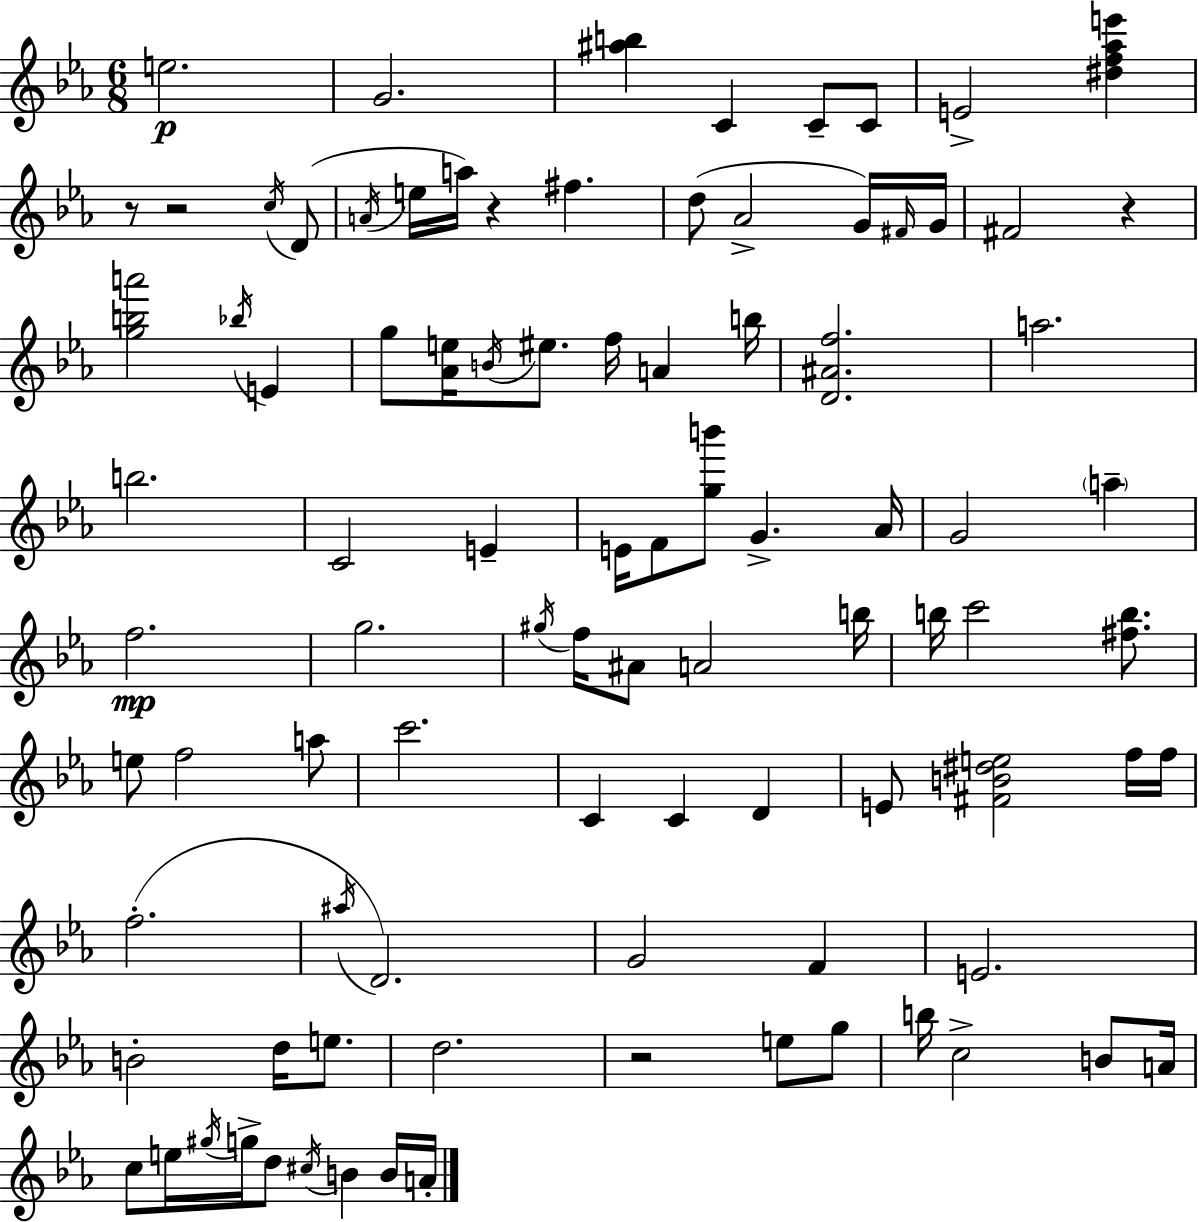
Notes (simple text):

E5/h. G4/h. [A#5,B5]/q C4/q C4/e C4/e E4/h [D#5,F5,Ab5,E6]/q R/e R/h {C5/s} D4/e {A4/s} E5/s A5/s R/q F#5/q. D5/e Ab4/h G4/s {F#4/s} G4/s F#4/h R/q [G5,B5,A6]/h {Bb5/s} E4/q G5/e [Ab4,E5]/s {B4/s} E#5/e. F5/s A4/q B5/s [D4,A#4,F5]/h. A5/h. B5/h. C4/h E4/q E4/s F4/e [G5,B6]/e G4/q. Ab4/s G4/h A5/q F5/h. G5/h. {G#5/s} F5/s A#4/e A4/h B5/s B5/s C6/h [F#5,B5]/e. E5/e F5/h A5/e C6/h. C4/q C4/q D4/q E4/e [F#4,B4,D#5,E5]/h F5/s F5/s F5/h. {A#5/s} D4/h. G4/h F4/q E4/h. B4/h D5/s E5/e. D5/h. R/h E5/e G5/e B5/s C5/h B4/e A4/s C5/e E5/s {G#5/s} G5/s D5/e {C#5/s} B4/q B4/s A4/s